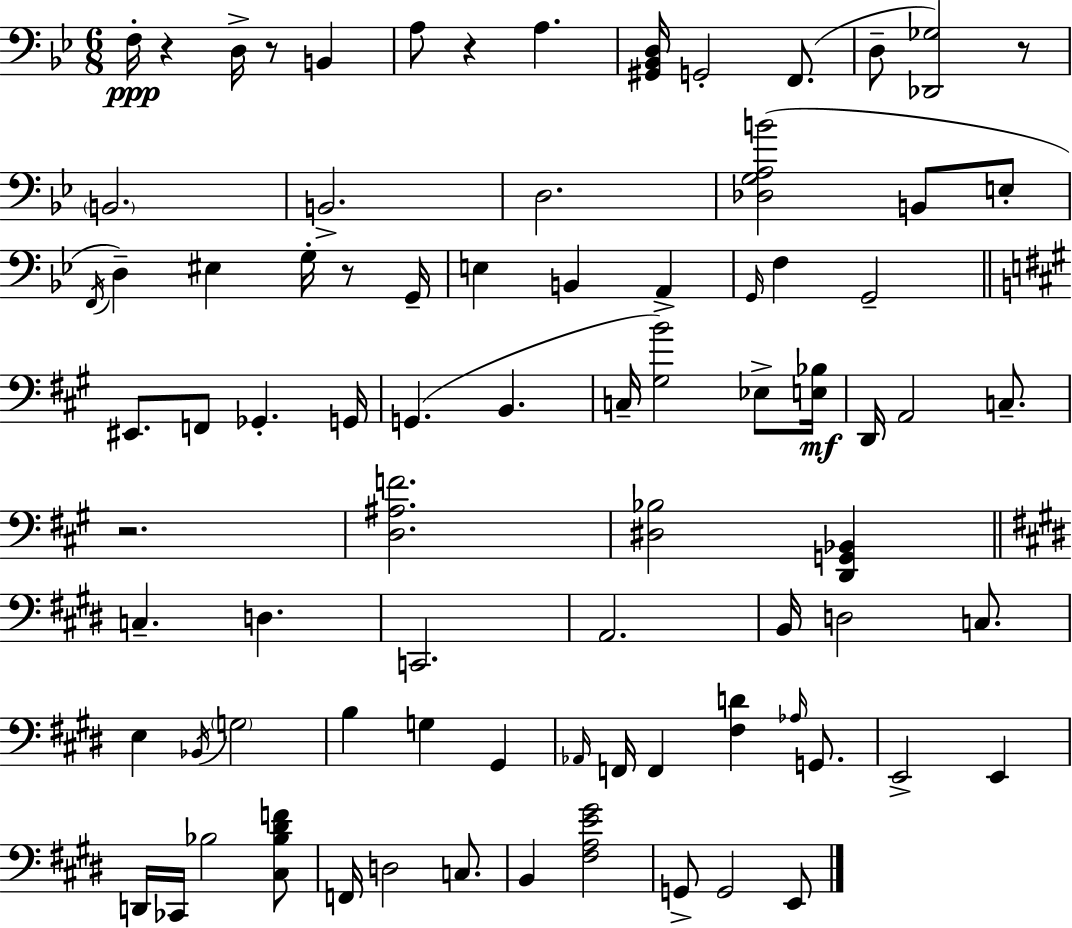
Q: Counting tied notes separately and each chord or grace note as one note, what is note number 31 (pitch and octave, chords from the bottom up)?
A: G2